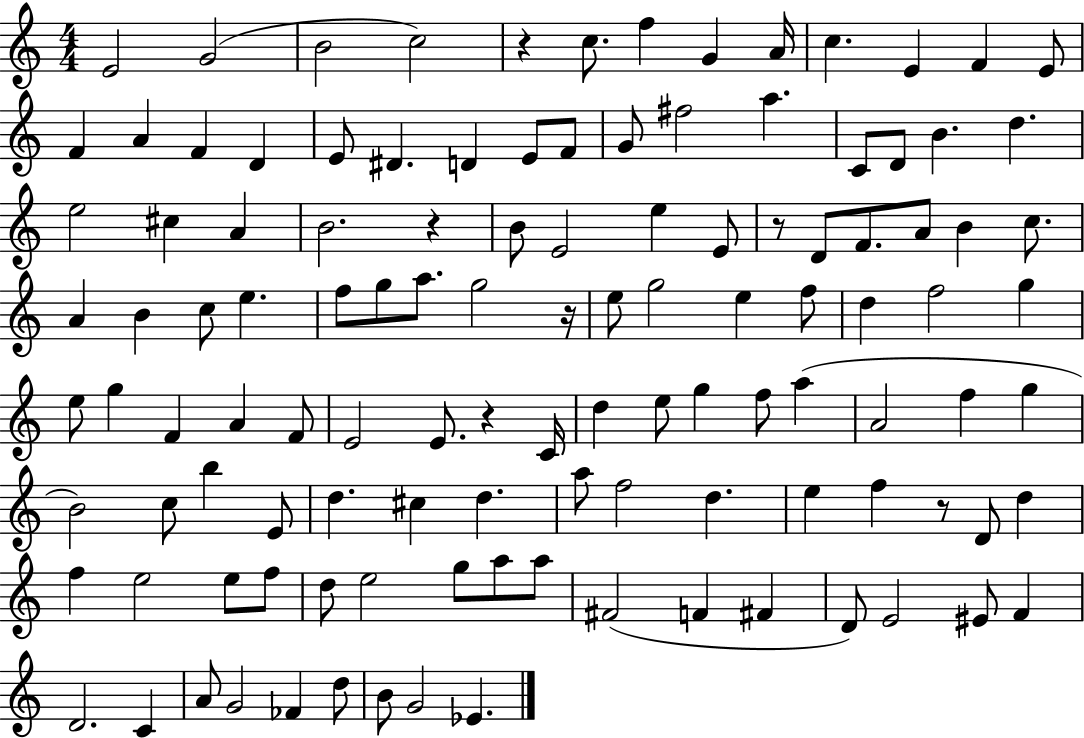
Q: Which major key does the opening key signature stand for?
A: C major